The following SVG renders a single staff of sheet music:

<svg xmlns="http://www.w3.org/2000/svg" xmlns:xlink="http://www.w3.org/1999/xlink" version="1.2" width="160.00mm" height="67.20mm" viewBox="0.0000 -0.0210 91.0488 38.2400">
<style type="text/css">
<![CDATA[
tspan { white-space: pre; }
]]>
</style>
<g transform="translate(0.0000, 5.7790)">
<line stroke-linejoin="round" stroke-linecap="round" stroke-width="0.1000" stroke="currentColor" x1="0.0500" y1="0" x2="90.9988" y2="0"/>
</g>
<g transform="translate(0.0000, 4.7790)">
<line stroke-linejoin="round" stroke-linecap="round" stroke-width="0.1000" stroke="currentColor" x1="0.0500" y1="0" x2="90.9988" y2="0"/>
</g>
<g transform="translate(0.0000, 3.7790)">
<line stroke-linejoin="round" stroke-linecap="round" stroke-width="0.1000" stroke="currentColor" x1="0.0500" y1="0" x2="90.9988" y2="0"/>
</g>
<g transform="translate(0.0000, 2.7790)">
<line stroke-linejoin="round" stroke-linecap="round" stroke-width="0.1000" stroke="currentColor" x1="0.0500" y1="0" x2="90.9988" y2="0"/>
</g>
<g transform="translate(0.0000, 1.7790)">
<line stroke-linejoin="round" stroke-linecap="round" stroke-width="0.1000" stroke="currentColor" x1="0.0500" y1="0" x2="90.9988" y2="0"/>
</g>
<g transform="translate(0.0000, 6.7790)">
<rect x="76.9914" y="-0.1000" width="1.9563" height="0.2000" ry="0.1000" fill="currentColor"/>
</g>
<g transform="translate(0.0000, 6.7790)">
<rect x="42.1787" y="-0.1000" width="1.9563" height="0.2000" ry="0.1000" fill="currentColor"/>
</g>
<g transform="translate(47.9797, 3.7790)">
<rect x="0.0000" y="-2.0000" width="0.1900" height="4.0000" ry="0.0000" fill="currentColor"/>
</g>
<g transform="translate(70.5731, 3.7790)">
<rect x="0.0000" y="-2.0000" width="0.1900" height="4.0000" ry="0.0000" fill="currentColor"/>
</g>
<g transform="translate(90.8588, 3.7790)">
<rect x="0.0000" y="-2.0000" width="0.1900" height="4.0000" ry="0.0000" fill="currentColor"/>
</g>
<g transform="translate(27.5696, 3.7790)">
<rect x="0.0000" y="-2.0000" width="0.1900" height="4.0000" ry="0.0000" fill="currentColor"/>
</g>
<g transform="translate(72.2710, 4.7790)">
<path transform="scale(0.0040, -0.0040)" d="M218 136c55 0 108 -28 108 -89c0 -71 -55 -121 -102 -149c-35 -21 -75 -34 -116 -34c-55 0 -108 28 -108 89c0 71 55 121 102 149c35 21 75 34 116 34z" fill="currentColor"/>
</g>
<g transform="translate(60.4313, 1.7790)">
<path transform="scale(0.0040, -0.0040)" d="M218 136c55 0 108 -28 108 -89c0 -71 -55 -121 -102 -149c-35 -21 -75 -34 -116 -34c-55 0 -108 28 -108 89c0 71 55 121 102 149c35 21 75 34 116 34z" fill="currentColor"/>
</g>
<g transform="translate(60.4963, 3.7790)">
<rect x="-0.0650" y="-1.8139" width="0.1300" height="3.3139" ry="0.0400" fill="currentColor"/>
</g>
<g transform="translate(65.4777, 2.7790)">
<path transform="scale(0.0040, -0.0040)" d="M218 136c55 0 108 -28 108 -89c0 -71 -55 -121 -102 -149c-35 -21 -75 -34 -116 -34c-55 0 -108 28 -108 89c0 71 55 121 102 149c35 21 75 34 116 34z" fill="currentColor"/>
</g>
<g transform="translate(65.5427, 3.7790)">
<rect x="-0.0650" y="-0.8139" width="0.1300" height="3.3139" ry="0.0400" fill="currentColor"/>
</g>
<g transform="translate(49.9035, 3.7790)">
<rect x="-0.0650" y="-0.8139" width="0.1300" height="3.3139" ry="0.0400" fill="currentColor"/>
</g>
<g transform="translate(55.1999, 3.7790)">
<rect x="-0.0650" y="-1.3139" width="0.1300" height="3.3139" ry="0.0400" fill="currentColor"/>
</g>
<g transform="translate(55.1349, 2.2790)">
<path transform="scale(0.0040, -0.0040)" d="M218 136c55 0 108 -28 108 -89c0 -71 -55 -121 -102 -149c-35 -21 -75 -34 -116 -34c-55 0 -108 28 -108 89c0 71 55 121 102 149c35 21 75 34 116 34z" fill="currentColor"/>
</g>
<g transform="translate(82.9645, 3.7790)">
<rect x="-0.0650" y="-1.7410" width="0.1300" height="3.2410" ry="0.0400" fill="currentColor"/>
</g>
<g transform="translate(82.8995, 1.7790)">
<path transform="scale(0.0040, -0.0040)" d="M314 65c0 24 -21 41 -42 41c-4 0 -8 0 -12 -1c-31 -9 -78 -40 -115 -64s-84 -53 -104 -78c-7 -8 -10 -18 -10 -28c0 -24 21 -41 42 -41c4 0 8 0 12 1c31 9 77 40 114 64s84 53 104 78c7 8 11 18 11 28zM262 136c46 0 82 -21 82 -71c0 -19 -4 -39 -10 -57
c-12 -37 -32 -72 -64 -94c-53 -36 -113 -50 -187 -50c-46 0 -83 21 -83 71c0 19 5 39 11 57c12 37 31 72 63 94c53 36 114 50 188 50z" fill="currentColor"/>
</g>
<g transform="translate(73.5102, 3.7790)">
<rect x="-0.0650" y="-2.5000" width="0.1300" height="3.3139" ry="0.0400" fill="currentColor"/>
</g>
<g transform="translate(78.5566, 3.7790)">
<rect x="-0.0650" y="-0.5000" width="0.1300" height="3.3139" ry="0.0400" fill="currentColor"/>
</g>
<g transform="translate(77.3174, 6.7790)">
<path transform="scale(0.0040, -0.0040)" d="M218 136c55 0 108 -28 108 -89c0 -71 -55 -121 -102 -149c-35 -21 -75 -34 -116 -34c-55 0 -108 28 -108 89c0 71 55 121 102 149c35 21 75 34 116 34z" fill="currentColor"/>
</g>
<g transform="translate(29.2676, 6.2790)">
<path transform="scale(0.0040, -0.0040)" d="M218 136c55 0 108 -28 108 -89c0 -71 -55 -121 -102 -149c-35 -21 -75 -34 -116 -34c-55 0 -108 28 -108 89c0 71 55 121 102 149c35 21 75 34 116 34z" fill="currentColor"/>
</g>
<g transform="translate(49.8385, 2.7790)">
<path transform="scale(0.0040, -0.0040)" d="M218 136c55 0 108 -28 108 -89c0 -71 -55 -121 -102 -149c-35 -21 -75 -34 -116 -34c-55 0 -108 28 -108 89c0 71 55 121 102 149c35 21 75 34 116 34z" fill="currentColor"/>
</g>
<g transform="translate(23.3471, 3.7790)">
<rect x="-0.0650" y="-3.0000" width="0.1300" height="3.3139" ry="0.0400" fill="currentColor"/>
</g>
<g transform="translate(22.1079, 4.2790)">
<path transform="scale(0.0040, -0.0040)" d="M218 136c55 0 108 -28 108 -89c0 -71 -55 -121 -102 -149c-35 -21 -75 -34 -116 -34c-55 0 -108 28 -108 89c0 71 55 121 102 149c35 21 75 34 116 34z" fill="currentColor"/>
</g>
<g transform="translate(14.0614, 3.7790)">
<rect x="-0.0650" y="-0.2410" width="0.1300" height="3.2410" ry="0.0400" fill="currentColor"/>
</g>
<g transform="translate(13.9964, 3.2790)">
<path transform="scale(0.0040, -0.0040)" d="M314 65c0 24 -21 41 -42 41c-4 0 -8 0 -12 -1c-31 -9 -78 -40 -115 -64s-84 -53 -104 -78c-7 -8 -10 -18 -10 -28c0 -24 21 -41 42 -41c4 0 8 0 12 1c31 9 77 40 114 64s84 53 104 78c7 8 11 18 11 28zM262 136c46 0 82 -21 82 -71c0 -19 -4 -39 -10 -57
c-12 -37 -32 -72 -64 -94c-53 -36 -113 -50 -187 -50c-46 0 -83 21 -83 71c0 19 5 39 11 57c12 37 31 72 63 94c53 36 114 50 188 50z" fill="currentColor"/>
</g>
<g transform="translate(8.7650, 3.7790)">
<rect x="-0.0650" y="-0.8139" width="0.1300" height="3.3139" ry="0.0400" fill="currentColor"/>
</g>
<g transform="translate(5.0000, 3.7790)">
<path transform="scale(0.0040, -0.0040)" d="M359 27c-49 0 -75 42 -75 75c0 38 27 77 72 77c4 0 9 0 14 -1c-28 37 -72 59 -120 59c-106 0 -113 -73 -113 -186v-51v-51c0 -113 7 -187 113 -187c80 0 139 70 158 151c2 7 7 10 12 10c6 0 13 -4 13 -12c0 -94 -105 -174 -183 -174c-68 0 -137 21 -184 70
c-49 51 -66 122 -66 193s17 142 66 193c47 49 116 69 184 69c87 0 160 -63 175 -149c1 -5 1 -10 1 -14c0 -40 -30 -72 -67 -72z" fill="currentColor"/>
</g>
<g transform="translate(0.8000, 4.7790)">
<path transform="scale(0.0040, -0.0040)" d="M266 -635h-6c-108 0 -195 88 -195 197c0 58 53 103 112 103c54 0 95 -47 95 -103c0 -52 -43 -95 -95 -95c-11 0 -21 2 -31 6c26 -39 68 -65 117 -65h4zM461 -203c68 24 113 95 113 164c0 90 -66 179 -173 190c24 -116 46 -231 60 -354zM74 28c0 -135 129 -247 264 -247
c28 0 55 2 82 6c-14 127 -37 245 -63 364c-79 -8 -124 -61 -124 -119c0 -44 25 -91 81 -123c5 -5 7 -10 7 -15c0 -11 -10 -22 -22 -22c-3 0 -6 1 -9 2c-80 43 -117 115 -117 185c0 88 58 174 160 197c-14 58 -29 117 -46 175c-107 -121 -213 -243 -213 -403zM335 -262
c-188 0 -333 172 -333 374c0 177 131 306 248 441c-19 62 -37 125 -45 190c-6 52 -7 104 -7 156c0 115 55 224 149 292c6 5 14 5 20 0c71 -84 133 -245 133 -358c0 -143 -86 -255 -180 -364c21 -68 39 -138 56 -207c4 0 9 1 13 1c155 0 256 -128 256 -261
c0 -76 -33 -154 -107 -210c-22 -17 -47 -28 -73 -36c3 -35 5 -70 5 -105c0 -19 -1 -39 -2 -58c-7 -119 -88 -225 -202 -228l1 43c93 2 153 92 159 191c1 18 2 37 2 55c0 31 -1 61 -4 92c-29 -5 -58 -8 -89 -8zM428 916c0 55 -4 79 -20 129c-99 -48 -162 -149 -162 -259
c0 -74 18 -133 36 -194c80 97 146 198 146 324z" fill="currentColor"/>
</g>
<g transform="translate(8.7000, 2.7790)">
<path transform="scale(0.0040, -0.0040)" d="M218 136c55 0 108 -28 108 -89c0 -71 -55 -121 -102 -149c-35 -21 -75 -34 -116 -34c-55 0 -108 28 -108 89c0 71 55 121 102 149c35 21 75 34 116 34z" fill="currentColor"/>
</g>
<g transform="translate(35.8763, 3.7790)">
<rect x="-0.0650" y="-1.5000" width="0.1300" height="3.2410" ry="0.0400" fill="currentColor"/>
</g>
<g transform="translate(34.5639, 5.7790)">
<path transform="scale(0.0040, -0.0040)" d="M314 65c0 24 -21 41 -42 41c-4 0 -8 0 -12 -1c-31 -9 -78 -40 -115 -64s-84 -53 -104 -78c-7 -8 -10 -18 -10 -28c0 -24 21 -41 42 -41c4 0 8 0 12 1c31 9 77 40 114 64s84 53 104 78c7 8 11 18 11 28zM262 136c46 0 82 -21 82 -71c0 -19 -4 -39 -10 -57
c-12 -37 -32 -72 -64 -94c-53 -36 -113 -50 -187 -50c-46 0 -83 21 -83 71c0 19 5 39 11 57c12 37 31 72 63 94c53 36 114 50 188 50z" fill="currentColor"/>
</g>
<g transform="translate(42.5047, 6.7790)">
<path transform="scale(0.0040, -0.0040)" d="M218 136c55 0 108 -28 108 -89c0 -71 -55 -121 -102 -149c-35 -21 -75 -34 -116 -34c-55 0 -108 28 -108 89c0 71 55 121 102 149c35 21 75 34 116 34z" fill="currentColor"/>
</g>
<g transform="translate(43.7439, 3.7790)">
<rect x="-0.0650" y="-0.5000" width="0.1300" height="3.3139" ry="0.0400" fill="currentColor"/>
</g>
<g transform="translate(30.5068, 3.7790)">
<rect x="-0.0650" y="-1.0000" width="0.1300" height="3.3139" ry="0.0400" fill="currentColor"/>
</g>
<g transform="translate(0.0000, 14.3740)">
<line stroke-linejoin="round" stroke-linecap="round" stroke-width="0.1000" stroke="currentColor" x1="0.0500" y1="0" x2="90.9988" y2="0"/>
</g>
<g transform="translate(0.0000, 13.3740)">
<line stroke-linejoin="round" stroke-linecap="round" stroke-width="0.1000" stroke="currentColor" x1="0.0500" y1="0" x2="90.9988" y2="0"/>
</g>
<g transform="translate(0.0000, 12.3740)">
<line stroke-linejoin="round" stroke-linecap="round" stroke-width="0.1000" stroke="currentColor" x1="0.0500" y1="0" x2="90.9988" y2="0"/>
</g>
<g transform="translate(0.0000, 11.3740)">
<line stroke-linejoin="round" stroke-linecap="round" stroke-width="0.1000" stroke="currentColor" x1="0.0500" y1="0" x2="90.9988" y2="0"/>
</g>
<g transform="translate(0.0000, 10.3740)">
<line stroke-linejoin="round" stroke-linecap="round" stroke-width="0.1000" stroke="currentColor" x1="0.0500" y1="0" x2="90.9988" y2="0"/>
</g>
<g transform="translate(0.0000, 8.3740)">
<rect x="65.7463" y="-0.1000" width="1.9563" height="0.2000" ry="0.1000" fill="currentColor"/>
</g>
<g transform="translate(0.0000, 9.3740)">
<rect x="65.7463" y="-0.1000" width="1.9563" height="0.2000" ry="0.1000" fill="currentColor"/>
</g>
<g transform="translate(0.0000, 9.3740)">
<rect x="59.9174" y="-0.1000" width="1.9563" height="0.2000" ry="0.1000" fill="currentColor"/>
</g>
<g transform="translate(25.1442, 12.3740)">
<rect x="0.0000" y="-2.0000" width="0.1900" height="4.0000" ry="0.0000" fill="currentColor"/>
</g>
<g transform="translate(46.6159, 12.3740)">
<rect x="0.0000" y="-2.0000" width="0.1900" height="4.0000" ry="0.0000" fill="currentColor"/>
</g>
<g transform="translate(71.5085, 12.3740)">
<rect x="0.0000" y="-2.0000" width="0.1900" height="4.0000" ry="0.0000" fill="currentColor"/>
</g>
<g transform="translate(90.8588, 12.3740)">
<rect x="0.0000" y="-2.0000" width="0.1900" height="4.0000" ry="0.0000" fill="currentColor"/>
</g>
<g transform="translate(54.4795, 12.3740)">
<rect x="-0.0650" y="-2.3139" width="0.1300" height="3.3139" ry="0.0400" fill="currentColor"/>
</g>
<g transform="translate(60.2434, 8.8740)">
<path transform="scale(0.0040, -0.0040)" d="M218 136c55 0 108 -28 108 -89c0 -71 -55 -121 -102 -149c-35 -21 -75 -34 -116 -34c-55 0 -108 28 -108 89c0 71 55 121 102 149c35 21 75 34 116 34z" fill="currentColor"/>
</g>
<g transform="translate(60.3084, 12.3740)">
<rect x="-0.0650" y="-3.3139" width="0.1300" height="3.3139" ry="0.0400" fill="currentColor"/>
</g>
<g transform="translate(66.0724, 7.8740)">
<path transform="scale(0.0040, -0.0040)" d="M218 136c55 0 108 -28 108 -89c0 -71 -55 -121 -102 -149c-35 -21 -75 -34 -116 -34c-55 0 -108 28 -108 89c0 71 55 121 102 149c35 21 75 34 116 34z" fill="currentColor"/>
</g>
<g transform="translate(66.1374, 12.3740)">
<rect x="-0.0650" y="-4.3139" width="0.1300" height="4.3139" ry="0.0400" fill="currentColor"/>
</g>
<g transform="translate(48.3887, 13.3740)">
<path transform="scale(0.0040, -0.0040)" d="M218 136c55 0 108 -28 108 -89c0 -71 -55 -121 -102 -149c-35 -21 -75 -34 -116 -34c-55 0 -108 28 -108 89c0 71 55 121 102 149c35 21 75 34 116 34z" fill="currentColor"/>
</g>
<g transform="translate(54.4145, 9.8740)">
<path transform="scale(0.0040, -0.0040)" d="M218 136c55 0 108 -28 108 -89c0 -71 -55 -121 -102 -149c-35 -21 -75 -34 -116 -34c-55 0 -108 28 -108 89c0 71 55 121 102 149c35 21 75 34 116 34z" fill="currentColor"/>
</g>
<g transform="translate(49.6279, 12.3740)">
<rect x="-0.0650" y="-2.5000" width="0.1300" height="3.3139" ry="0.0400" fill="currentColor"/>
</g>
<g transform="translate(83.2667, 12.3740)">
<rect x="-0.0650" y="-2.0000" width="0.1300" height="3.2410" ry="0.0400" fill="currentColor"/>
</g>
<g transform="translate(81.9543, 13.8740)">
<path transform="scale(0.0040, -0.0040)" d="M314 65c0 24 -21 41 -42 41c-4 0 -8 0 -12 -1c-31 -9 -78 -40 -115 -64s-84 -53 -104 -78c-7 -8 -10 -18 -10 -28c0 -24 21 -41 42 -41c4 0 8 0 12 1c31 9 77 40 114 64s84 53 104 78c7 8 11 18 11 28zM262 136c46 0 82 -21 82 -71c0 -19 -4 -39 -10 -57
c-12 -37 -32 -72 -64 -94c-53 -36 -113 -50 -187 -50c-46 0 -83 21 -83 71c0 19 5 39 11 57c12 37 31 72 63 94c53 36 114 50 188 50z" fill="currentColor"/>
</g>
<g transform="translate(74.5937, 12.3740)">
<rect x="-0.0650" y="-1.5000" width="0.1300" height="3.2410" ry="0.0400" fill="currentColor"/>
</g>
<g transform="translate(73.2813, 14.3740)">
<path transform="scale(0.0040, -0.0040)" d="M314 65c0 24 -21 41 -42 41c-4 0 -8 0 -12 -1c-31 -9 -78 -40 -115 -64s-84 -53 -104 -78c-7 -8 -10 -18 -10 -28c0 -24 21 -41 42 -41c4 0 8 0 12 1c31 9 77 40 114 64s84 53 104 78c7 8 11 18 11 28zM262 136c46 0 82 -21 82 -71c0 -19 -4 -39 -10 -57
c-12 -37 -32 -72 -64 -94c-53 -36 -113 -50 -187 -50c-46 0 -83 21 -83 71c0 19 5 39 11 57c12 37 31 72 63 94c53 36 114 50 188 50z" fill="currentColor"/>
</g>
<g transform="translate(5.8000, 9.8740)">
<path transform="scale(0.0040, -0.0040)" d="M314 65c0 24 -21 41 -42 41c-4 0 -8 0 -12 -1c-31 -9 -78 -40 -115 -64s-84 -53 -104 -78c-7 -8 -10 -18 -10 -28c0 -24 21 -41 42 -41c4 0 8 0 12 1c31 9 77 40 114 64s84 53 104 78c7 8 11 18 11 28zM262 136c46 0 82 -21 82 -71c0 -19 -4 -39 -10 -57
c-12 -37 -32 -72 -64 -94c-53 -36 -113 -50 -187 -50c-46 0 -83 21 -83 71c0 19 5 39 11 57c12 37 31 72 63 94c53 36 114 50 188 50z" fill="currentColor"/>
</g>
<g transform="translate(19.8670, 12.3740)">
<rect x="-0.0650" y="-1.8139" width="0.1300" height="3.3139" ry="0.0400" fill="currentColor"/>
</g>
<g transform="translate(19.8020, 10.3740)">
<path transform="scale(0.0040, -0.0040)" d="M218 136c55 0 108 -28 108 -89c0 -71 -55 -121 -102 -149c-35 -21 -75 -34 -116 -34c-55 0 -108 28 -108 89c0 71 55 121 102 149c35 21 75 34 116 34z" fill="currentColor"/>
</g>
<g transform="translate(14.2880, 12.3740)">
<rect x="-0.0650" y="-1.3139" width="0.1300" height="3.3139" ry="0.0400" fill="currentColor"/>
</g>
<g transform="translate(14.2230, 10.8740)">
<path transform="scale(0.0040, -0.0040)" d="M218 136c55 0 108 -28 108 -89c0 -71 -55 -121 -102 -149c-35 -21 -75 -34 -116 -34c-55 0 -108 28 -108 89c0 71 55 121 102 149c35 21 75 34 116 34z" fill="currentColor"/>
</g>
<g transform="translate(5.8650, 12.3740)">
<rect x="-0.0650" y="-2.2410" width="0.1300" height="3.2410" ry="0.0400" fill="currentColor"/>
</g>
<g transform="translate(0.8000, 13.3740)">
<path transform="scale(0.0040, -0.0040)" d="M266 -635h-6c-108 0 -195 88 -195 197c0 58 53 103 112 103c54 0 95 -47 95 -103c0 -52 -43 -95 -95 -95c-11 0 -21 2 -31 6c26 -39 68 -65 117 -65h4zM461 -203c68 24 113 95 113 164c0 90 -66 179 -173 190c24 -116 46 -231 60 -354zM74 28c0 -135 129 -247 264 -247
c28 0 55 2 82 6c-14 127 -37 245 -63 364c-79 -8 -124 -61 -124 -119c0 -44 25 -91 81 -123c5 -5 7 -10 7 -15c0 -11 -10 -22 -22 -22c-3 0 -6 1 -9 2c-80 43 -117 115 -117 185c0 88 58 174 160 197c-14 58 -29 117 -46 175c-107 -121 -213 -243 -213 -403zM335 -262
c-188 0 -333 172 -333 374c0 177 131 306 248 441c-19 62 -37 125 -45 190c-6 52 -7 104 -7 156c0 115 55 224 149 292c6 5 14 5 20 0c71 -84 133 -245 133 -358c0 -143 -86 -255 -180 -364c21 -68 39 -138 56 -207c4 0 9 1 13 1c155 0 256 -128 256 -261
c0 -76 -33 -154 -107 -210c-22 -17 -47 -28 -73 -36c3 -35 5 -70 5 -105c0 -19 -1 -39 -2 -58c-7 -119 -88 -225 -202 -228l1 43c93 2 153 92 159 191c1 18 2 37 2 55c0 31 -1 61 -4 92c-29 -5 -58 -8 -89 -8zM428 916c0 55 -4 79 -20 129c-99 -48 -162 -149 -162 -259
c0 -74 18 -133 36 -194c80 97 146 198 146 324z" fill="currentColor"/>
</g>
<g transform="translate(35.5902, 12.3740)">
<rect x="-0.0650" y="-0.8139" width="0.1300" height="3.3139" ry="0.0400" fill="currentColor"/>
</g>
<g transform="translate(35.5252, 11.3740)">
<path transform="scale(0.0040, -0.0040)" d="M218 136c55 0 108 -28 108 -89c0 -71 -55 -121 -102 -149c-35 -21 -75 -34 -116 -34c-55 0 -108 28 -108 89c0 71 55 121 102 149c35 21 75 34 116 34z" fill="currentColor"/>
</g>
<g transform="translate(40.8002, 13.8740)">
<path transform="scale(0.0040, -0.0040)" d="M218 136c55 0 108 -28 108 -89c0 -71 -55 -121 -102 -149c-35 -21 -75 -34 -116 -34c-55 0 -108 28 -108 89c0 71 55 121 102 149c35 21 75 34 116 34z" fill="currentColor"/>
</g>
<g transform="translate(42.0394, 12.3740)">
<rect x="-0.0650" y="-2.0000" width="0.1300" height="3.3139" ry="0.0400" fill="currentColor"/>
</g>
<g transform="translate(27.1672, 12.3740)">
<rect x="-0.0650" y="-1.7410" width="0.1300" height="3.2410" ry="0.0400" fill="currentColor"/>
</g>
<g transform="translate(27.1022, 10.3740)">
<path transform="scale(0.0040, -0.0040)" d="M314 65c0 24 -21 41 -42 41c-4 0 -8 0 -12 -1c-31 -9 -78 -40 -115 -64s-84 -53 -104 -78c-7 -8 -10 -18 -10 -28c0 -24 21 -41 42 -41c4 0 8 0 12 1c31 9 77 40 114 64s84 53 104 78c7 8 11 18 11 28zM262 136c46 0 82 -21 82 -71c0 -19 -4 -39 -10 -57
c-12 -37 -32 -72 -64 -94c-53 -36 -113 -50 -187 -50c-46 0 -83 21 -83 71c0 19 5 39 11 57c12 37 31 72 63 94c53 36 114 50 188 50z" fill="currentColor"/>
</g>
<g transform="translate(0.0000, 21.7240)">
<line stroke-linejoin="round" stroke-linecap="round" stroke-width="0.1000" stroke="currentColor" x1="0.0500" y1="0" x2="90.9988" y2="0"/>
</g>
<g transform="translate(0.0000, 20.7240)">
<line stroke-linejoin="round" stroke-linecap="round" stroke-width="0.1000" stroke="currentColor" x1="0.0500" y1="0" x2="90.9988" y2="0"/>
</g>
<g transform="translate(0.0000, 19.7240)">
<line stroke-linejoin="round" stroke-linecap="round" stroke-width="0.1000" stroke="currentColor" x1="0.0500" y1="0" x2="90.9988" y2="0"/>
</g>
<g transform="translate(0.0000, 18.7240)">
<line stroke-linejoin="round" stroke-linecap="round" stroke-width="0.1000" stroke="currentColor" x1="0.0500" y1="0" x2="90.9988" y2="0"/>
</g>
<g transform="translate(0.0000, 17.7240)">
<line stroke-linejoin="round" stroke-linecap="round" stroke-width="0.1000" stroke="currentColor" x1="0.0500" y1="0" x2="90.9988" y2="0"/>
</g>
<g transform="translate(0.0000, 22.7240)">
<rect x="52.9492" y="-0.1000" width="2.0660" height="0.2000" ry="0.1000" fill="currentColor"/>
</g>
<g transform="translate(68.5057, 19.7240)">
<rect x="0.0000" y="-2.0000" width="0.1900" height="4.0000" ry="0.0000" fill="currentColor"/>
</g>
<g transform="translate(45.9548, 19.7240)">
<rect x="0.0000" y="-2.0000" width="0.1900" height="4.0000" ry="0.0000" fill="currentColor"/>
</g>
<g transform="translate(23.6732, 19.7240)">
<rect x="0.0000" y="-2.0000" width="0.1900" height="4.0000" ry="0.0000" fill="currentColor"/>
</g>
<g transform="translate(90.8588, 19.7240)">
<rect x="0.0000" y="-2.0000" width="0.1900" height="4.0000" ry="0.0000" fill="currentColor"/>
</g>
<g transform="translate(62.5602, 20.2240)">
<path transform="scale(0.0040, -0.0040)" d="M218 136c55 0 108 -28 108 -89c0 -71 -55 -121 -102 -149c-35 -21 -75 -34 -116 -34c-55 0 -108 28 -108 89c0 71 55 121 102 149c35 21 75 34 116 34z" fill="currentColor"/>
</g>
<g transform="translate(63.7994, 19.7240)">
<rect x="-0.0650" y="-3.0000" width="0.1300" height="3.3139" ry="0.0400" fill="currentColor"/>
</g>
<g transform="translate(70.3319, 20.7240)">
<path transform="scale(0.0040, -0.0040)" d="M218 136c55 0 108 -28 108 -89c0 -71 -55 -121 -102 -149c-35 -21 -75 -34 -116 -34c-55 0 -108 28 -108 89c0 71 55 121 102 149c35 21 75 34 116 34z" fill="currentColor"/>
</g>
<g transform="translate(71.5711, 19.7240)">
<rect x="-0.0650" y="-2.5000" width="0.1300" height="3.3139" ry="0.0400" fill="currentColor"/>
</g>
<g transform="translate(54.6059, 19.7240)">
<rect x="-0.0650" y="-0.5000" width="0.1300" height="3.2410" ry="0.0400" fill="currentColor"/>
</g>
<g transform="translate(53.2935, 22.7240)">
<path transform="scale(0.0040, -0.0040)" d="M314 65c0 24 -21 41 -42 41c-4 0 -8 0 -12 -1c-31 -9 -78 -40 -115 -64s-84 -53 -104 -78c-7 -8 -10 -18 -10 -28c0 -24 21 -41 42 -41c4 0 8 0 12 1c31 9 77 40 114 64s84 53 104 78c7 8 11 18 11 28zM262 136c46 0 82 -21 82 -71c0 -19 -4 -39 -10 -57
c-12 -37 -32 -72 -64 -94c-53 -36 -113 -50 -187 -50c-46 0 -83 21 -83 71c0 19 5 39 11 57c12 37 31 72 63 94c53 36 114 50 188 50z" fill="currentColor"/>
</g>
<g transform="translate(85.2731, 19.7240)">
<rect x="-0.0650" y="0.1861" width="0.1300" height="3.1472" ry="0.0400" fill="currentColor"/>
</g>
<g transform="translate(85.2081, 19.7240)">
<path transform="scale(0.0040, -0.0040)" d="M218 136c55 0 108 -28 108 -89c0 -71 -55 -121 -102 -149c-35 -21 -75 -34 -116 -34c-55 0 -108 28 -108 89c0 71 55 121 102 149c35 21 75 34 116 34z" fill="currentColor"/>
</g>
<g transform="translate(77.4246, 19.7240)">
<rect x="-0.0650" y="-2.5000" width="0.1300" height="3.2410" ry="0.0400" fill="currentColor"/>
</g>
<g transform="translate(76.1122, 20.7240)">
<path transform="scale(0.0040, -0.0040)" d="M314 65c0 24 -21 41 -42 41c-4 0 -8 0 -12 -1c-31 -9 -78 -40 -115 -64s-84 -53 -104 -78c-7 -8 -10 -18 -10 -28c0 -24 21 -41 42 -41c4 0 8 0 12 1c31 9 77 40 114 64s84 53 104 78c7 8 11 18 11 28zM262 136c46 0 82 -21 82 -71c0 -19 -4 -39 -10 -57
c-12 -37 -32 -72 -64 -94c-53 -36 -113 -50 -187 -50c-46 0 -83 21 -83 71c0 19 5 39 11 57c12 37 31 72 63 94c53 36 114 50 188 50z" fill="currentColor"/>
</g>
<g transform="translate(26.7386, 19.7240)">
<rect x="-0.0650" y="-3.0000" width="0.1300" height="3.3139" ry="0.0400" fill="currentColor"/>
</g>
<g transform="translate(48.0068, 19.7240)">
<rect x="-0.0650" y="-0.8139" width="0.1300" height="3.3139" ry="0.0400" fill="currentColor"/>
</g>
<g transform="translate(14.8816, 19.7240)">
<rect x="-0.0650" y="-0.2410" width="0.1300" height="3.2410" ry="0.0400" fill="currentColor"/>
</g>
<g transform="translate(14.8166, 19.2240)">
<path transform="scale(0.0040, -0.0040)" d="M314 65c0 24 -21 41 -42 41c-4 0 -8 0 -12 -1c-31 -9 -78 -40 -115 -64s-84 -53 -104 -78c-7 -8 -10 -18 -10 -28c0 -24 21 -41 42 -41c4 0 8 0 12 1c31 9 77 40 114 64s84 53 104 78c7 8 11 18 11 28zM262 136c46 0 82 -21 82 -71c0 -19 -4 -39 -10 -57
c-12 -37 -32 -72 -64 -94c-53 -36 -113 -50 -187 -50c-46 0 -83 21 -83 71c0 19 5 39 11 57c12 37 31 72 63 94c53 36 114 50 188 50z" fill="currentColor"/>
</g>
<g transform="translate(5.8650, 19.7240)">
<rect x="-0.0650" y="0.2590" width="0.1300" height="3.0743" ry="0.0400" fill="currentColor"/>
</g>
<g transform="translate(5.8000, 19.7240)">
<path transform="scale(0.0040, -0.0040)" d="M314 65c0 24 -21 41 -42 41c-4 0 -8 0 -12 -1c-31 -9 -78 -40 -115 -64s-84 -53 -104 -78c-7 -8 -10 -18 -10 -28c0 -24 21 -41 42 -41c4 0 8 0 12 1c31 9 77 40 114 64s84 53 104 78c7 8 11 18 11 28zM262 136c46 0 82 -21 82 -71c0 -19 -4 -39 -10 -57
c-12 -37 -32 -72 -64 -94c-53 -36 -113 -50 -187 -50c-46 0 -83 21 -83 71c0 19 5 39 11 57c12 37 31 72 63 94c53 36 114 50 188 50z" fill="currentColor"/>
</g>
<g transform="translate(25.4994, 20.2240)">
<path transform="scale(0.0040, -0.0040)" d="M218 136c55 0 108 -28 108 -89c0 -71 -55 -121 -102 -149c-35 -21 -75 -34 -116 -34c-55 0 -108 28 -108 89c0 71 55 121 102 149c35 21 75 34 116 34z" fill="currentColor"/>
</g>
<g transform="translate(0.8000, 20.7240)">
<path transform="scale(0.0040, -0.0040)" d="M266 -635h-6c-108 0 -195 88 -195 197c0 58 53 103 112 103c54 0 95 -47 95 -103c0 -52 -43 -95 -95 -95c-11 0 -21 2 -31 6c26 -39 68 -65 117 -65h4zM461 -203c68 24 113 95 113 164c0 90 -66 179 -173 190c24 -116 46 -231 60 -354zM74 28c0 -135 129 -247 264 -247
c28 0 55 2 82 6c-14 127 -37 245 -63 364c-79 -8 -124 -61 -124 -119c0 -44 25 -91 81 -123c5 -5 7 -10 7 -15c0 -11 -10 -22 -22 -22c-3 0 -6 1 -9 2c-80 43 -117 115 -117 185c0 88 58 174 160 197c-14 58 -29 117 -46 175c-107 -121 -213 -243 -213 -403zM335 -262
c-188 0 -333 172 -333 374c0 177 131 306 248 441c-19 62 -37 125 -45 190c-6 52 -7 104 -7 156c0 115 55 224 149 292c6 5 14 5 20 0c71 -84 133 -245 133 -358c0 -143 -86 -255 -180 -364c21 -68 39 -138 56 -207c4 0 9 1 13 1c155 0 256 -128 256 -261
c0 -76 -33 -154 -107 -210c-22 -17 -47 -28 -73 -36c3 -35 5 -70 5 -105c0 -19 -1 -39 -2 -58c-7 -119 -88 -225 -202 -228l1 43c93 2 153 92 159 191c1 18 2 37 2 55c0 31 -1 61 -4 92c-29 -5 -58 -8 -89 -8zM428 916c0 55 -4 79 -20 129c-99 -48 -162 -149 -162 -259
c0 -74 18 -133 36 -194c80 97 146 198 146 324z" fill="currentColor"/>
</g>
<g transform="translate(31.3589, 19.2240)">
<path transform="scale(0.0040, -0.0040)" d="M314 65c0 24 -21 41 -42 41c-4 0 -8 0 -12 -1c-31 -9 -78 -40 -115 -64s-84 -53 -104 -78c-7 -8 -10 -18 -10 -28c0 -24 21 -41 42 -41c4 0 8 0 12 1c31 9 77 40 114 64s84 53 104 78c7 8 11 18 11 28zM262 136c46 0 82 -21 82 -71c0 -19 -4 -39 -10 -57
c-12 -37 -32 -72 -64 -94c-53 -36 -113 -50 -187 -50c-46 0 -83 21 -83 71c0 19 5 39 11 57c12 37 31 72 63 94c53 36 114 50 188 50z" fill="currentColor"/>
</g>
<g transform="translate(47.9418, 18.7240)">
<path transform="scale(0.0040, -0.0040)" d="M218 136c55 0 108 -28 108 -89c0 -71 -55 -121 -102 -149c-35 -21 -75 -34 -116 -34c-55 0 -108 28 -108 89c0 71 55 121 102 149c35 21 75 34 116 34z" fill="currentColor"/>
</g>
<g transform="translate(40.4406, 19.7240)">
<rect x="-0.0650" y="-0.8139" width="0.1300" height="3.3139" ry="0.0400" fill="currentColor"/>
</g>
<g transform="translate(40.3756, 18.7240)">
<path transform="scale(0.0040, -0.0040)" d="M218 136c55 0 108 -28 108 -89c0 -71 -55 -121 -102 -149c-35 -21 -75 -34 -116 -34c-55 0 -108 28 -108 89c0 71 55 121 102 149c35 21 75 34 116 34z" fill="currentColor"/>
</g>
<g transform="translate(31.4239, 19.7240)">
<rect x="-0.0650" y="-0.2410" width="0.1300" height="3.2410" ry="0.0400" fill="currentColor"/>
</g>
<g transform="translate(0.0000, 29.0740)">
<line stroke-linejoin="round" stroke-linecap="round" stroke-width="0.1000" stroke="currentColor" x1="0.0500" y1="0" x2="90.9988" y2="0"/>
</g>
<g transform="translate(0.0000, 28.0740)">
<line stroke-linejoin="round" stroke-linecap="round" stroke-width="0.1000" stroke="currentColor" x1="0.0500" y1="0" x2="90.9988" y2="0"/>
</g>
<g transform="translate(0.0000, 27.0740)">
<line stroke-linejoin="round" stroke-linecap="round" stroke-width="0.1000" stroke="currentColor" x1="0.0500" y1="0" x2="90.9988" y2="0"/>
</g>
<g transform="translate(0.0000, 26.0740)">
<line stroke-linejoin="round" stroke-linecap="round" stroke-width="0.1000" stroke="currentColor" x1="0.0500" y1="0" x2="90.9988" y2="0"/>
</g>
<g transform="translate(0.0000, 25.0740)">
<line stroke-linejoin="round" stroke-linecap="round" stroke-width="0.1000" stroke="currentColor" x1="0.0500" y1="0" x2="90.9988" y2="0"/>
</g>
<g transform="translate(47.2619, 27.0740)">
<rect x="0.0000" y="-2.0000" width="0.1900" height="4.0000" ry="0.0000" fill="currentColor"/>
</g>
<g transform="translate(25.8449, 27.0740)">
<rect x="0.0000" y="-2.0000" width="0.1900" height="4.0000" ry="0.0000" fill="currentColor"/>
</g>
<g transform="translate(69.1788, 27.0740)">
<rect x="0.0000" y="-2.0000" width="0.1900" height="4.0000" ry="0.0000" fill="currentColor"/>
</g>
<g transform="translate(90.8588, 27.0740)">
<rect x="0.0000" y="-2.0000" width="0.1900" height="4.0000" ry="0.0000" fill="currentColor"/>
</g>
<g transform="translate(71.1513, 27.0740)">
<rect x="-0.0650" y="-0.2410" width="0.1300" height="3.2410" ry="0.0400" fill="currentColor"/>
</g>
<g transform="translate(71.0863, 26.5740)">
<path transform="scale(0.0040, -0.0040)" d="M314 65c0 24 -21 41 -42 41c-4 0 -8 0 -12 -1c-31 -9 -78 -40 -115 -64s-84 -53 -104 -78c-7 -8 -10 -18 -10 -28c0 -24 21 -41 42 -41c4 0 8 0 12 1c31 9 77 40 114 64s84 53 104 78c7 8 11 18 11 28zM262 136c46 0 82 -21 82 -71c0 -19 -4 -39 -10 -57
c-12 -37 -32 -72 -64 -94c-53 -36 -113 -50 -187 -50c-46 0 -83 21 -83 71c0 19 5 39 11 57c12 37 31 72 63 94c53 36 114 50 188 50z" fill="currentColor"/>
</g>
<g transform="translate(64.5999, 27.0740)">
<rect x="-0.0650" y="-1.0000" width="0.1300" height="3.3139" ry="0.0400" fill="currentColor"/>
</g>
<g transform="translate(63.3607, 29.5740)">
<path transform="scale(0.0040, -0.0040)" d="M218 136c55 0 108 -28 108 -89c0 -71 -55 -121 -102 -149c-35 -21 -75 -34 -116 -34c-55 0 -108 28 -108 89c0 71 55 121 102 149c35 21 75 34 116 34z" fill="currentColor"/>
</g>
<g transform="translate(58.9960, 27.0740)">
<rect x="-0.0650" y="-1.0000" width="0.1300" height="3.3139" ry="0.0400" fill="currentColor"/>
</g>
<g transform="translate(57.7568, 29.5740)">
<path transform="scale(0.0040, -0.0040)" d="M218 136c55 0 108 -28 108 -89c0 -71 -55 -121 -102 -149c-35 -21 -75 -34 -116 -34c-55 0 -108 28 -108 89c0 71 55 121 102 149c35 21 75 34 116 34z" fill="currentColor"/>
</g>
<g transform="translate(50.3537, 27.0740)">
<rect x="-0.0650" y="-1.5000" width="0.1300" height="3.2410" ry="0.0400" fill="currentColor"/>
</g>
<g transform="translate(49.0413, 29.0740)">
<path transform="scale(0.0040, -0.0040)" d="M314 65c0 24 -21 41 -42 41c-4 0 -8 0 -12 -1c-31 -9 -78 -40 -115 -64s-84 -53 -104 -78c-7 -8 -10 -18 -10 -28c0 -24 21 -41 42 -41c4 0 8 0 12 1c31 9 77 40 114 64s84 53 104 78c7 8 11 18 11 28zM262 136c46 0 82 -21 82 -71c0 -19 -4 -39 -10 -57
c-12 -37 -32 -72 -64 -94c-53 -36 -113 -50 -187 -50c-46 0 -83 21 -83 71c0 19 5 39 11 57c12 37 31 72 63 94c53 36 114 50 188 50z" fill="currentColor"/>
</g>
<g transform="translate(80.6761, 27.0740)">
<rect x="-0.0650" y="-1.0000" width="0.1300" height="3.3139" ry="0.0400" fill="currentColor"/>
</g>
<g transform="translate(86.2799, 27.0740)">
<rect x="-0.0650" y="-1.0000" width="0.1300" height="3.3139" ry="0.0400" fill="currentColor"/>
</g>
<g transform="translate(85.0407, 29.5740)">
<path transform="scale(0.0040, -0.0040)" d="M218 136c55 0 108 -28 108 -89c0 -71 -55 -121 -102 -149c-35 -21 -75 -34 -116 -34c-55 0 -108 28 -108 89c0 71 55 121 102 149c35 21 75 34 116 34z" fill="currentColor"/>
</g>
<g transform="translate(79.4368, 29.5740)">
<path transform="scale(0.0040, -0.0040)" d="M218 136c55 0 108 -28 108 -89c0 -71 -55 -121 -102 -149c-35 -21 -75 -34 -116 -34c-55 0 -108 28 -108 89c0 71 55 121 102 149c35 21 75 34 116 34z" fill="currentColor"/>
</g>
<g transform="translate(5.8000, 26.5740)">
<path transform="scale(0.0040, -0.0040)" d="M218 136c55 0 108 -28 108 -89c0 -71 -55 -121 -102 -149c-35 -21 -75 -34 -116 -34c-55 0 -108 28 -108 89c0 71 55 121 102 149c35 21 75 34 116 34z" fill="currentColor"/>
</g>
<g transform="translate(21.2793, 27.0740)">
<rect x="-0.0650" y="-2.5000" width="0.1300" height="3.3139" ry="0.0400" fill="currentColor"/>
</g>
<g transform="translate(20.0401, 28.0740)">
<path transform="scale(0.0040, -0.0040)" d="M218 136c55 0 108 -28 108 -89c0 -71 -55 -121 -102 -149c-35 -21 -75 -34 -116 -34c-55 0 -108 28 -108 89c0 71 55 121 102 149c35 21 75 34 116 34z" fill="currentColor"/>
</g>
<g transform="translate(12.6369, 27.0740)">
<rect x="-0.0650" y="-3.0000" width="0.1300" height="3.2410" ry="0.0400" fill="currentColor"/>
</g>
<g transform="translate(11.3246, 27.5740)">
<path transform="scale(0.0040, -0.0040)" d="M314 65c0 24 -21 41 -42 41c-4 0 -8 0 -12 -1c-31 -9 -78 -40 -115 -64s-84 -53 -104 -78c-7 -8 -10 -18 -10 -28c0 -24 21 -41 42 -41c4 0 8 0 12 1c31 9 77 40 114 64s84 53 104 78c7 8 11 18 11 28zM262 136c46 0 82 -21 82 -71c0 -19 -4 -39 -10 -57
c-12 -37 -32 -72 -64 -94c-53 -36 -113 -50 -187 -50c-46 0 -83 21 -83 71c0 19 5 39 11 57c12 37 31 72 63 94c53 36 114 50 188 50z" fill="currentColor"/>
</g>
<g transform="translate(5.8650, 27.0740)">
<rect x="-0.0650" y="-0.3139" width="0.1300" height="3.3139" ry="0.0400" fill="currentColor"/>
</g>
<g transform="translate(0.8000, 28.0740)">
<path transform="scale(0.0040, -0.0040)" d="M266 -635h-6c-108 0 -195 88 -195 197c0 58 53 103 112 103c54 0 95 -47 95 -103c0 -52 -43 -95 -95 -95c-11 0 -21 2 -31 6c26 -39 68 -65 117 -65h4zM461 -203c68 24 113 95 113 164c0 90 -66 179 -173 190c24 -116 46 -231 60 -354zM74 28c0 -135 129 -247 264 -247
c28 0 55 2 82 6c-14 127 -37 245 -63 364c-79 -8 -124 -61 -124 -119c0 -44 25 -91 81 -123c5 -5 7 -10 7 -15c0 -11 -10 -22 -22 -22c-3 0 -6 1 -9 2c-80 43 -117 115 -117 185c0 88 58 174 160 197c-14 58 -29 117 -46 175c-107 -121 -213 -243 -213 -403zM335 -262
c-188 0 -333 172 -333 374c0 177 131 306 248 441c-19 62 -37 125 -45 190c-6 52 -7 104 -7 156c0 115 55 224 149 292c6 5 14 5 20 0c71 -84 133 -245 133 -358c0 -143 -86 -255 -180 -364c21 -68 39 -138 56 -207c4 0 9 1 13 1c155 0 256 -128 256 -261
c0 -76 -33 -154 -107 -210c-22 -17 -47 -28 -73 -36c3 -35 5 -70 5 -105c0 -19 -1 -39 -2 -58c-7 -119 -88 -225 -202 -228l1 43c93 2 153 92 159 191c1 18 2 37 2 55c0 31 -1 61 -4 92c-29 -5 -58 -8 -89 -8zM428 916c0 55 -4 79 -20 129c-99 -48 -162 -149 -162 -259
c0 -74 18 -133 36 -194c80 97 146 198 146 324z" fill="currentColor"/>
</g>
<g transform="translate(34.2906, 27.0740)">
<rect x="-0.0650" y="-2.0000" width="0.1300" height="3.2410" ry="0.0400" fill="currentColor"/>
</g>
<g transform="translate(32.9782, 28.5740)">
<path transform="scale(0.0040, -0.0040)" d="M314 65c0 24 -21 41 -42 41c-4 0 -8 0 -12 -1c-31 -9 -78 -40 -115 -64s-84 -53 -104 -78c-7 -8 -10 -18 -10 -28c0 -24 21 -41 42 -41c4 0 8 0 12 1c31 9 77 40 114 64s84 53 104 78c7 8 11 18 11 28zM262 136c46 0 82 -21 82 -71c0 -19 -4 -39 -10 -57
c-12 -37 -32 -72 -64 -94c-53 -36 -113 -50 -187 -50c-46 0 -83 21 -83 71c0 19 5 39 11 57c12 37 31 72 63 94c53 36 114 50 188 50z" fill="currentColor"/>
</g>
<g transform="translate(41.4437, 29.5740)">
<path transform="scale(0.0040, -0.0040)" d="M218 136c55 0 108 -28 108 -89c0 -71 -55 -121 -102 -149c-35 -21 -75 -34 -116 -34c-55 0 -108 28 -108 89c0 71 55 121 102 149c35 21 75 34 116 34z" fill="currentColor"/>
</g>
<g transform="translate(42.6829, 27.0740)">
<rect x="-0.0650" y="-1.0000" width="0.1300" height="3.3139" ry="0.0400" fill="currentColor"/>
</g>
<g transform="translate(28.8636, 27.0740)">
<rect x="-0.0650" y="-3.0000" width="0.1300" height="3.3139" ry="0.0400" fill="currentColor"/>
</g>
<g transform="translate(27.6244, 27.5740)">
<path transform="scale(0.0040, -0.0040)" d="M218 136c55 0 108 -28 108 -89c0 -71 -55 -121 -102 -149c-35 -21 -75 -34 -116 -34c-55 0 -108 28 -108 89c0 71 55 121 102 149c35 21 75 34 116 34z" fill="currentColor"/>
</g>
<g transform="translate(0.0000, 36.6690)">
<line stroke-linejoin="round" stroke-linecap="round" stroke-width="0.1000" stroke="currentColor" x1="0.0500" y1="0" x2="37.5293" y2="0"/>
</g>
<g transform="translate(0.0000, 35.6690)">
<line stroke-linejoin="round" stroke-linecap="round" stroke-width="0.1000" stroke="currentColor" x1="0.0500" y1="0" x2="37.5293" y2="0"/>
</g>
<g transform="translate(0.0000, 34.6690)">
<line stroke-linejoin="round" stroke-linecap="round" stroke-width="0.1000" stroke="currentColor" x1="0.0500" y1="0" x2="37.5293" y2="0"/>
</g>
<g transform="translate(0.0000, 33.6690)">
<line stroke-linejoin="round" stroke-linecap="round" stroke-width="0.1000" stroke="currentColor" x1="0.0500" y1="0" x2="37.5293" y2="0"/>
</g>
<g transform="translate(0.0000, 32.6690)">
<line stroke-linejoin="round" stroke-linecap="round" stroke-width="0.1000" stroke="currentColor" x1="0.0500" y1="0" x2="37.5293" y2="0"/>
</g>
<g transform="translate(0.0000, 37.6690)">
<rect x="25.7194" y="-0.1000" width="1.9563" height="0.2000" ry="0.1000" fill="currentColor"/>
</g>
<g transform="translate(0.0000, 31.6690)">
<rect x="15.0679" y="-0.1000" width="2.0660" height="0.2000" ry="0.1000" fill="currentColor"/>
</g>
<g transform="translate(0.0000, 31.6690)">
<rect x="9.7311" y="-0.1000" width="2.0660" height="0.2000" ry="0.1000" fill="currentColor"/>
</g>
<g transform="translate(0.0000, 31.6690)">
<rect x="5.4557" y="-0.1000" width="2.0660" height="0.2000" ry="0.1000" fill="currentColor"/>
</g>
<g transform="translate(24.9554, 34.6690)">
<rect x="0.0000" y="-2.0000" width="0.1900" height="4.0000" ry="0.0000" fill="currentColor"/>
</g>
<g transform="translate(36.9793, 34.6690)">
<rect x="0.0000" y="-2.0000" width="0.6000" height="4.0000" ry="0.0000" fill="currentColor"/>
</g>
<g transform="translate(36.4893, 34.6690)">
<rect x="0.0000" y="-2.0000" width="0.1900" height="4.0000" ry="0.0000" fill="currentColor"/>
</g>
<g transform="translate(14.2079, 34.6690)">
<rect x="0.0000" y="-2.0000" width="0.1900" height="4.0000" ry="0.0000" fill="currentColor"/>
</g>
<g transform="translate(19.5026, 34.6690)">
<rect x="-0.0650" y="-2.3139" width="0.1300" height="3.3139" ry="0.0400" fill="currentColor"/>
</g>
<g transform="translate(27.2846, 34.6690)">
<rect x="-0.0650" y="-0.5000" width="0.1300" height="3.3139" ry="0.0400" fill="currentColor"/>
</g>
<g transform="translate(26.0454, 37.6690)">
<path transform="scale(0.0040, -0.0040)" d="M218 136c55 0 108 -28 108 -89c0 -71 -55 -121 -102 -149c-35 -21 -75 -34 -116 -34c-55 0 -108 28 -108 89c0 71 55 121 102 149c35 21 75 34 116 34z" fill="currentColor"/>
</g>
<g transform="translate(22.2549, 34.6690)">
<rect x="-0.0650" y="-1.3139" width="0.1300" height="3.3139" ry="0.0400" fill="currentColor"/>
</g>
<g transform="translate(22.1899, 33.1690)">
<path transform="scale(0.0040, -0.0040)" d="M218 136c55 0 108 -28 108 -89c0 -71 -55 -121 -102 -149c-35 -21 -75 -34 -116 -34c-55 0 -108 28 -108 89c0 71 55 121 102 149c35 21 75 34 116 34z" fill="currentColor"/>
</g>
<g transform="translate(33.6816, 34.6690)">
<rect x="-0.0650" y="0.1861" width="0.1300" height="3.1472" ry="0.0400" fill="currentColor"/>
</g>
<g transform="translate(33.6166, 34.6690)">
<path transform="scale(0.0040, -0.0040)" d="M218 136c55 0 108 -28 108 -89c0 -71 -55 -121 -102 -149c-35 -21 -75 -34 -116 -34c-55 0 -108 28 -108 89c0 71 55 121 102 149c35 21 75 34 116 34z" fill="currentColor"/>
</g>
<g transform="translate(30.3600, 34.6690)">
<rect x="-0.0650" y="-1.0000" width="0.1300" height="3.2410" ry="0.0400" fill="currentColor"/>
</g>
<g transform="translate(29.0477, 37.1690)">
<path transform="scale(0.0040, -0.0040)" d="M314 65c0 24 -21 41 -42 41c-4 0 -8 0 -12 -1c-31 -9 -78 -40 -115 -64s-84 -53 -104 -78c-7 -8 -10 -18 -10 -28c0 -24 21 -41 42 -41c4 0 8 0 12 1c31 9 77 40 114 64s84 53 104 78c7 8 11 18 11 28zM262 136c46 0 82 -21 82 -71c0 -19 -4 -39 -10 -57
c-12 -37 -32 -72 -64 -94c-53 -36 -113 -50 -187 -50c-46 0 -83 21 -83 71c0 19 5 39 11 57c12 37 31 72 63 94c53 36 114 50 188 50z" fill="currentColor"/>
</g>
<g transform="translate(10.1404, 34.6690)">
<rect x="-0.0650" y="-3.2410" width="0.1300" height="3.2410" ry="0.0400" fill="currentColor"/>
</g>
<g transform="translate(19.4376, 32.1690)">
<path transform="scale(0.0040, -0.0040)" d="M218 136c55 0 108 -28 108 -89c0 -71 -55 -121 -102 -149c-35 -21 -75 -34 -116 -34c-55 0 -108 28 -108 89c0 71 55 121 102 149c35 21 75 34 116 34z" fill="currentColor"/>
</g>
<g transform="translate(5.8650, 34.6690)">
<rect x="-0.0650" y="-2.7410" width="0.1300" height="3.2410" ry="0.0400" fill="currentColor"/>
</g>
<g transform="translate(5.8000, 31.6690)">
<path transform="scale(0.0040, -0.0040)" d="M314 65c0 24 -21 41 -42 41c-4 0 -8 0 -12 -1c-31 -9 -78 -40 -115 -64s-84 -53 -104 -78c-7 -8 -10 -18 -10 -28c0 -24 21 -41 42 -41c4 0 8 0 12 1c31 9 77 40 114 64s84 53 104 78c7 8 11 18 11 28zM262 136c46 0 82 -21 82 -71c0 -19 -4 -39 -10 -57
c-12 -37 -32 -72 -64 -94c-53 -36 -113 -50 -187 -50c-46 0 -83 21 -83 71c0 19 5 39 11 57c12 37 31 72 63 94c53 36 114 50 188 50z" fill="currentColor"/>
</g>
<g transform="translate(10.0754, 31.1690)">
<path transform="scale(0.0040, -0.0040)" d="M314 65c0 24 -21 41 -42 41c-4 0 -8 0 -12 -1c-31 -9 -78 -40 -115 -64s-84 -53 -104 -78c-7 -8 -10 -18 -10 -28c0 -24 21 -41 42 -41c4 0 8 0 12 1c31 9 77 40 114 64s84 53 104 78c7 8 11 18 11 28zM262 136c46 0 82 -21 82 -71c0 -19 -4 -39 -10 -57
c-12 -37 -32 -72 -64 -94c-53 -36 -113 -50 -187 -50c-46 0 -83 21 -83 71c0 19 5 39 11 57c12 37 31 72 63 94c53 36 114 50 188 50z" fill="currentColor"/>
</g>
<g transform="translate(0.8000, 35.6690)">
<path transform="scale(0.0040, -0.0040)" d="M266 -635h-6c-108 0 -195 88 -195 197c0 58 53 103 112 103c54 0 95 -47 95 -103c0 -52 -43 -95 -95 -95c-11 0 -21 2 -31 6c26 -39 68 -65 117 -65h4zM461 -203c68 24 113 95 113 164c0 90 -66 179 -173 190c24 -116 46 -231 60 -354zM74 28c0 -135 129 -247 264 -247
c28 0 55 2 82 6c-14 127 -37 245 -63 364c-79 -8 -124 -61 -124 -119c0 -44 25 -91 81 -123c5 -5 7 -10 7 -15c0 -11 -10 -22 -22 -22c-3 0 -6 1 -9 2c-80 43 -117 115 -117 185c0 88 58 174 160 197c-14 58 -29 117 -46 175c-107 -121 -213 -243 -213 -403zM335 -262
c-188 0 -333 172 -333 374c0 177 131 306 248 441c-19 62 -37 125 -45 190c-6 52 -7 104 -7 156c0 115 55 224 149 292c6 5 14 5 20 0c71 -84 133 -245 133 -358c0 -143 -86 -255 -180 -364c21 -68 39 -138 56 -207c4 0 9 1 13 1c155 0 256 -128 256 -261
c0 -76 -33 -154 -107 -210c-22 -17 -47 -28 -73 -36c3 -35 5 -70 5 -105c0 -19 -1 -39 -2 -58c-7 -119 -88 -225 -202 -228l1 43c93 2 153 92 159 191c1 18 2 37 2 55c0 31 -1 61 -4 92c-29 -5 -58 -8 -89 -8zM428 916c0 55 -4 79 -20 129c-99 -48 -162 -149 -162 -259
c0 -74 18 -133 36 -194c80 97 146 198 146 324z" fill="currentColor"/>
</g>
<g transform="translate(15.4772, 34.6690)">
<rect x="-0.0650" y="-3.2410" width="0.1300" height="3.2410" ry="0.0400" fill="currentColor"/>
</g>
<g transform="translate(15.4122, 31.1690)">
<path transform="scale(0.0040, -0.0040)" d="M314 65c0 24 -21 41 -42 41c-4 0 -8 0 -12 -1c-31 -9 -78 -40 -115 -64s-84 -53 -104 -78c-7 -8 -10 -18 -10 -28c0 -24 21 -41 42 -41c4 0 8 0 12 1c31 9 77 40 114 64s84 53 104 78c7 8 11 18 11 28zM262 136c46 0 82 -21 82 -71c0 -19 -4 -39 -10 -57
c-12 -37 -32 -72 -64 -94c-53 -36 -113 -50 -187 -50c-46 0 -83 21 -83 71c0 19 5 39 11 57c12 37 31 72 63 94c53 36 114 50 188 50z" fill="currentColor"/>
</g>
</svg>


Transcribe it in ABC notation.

X:1
T:
M:C
L:1/8
K:C
d2 c4 A2 | D2 E4 C2 | d2 e2 f2 d2 | G2 C2 f4 |
g4 e2 f2 | f4 d2 F2 | G2 g2 b2 d'2 | E4 F4 |
B4 c4 | A2 c4 d2 | d2 C4 A2 | G2 G4 B2 |
c2 A4 G2 | A2 F4 D2 | E4 D2 D2 | c4 D2 D2 |
a4 b4 | b4 g2 e2 | C2 D4 B2 |]